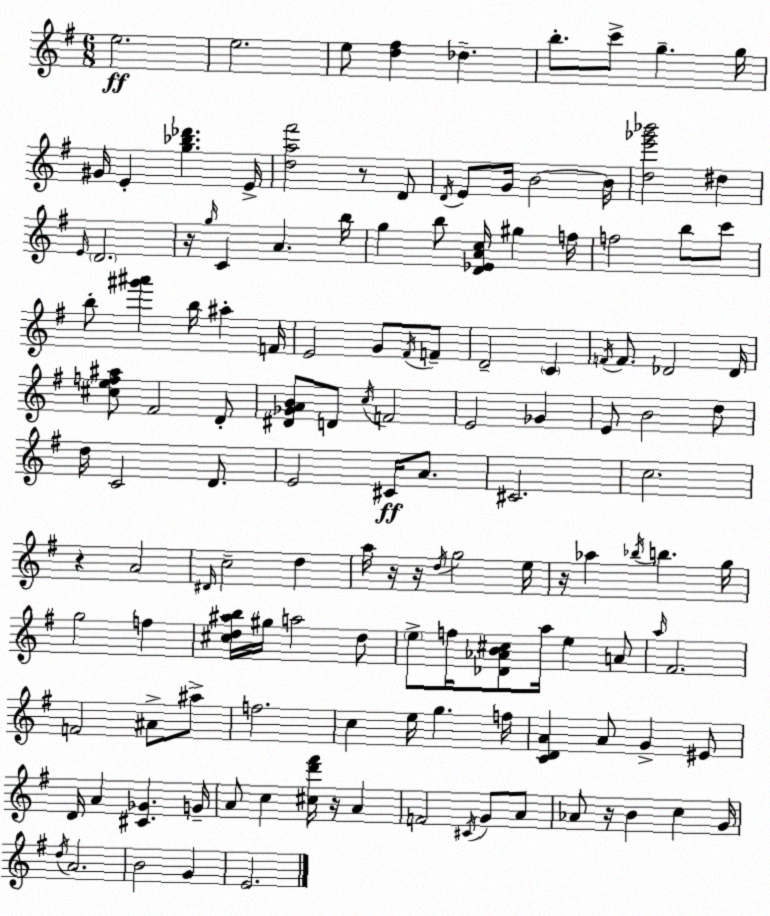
X:1
T:
M:6/8
L:1/8
K:G
!ff!e6 | e6 | e [df]2 !tenuto!_d3 | .b3/2 !accent!c' !tenuto!g3 g/2 |
^G/2 .E2 [=g_b_d']3 !accent!E/2 | [daf']4 z D | {/D/2} E G/2 B4- B/2 | [de'_g'_b']4 ^d2 |
{E/2} D6 | z/2 {g/2} C2 A3 b/2 | g2 b [D_EAc]/2 ^g2 =f/2 | =f4 b c' |
.b [^g'^a']2 b/2 .^a2 =F/2 | E4 G {/F/2} !tenuto!=F | !tenuto!D4 C2 | {/=F/2} =F3/2 _D4 _D/2 |
[^ce=f^a] ^F4 .D | [^D_GAB] =D {/c/2} =F4 | E4 _G2 | E B4 d |
d/2 C4 D3/2 | E4 !ff!^C/2 A3/2 | ^C6 | c6 |
z2 A4 | {^D/2} !tenuto!c4 =d2 | a/2 z/2 z/2 {/d/2} g4 e/2 | z/2 _a2 {/_b/2} =b3 g/2 |
g4 =f2 | [^cd^ab]/2 ^g/2 =a4 d | !accent!e =f/2 [_D_AB^c] =a/2 e2 =A | {a/2} F6 |
=F4 !accent!^A !accent!^a | =f6 | c2 e/2 g3 =f/2 | [CDA]2 A !accent!G2 ^E |
D/2 A2 [^C_G]3 !tenuto!=G/2 | A c2 [^cd'f']/2 z/2 A2 | =F4 {/^C/2} G A | _A z/2 B2 c2 G/2 |
{/d/2} A6 | B4 G2 | E6 |]